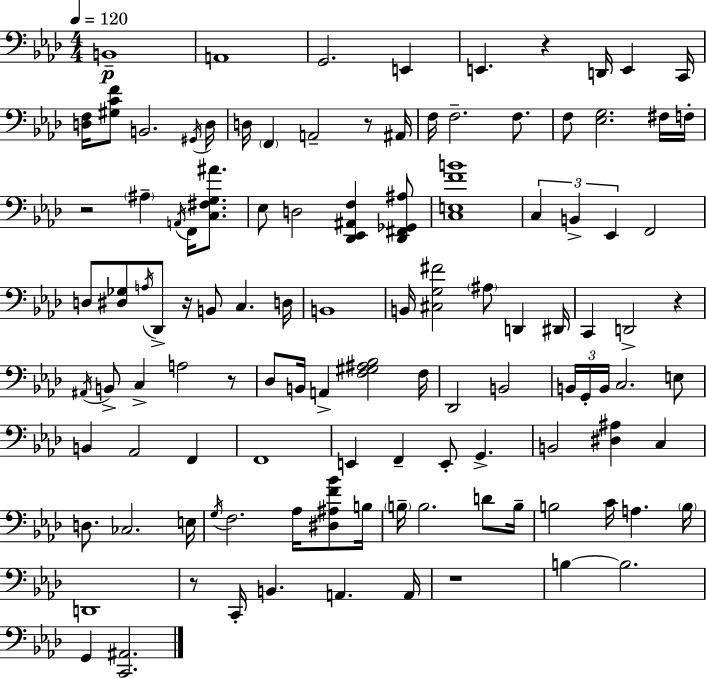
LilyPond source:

{
  \clef bass
  \numericTimeSignature
  \time 4/4
  \key f \minor
  \tempo 4 = 120
  b,1--\p | a,1 | g,2. e,4 | e,4. r4 d,16 e,4 c,16 | \break <d f>16 <gis c' f'>8 b,2. \acciaccatura { gis,16 } d16 | d16 \parenthesize f,4 a,2-- r8 ais,16 | f16 f2.-- f8. | f8 <ees g>2. fis16 f16-. | \break r2 \parenthesize ais4-- \acciaccatura { a,16 } f,16 <c fis g ais'>8. | ees8 d2 <des, ees, ais, f>4 <des, fis, ges, ais>8 | <c e f' b'>1 | \tuplet 3/2 { c4 b,4-> ees,4 } f,2 | \break d8 <dis ges>8 \acciaccatura { a16 } des,8-> r16 b,8 c4. d16 | b,1 | b,16 <cis g fis'>2 \parenthesize ais8 d,4 dis,16 | c,4 d,2-> r4 | \break \acciaccatura { ais,16 } b,8-> c4-> a2 r8 | des8 b,16 a,4-> <f gis ais bes>2 f16 | des,2 b,2 | \tuplet 3/2 { b,16 g,16-. b,16 } c2. e8 | \break b,4 aes,2 f,4 | f,1 | e,4 f,4-- e,8-. g,4.-> | b,2 <dis ais>4 c4 | \break d8. ces2. e16 | \acciaccatura { g16 } f2. aes16 <dis ais f' bes'>8 b16 | \parenthesize b16-- b2. d'8 b16-- | b2 c'16 a4. \parenthesize b16 | \break d,1 | r8 c,16-. b,4. a,4. a,16 | r1 | b4~ b2. | \break g,4 <c, ais,>2. | \bar "|."
}